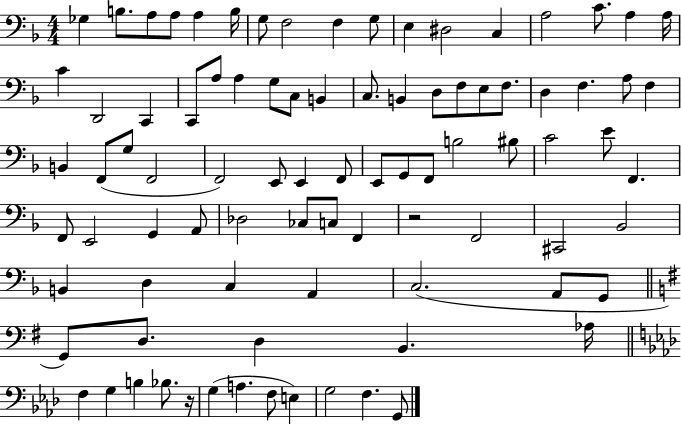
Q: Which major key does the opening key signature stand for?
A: F major